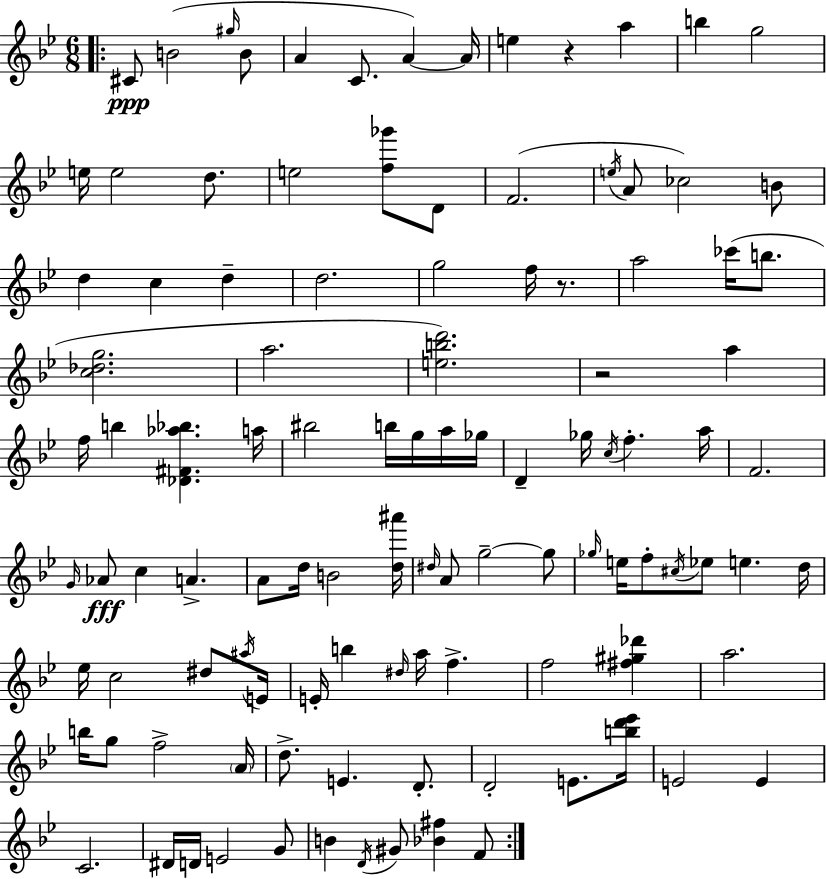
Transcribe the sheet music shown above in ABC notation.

X:1
T:
M:6/8
L:1/8
K:Bb
|: !ppp!^C (=B4 {^g/2} =B | A2 C3/2 A2-) A/2 | =e2 z2 a2 | =b2 g4 |
=e/2 =e4 d3/2 | =e4 [f_g'] D | (F6 | {/=e/2} A _c4) =B |
d2 c2 !tenuto!d2 | d6 | g4 f/2 z3/2 | a4 (_c'/2 =b3/2 |
[c_dg]6 | a6 | [=e=bd']6) | z4 a2 |
f/2 =b2 [_D^F_a_b]3 =a/2 | ^b4 =b/2 g/2 a/2 _g/2 | !tenuto!D2 _g/2 {/c/2} .f3 a/2 | F6 |
{G/2} !fff!_A c2 !accent!=A3 | A d/2 =B4 [d^a']/2 | {^d/2} A !tenuto!g4- g | {_g/2} =e/2 .f {/^c/2} _e =e3 d/2 |
e/2 c4 ^d {/^a/2} =E/2 | .=E/2 =b2 {^d/2} a/2 !accent!f3 | f4 [^f^g_d']2 | a6 |
=b/2 g !accent!f4 A/2 | !accent!d3/2 =E3 .D3/2 | .D4 =E3/2 [=bd'_e']/2 | =E4 =E2 |
C6 | ^D/2 =D/2 =E4 G | =B2 {/D/2} ^G [_B^f]2 =F :|